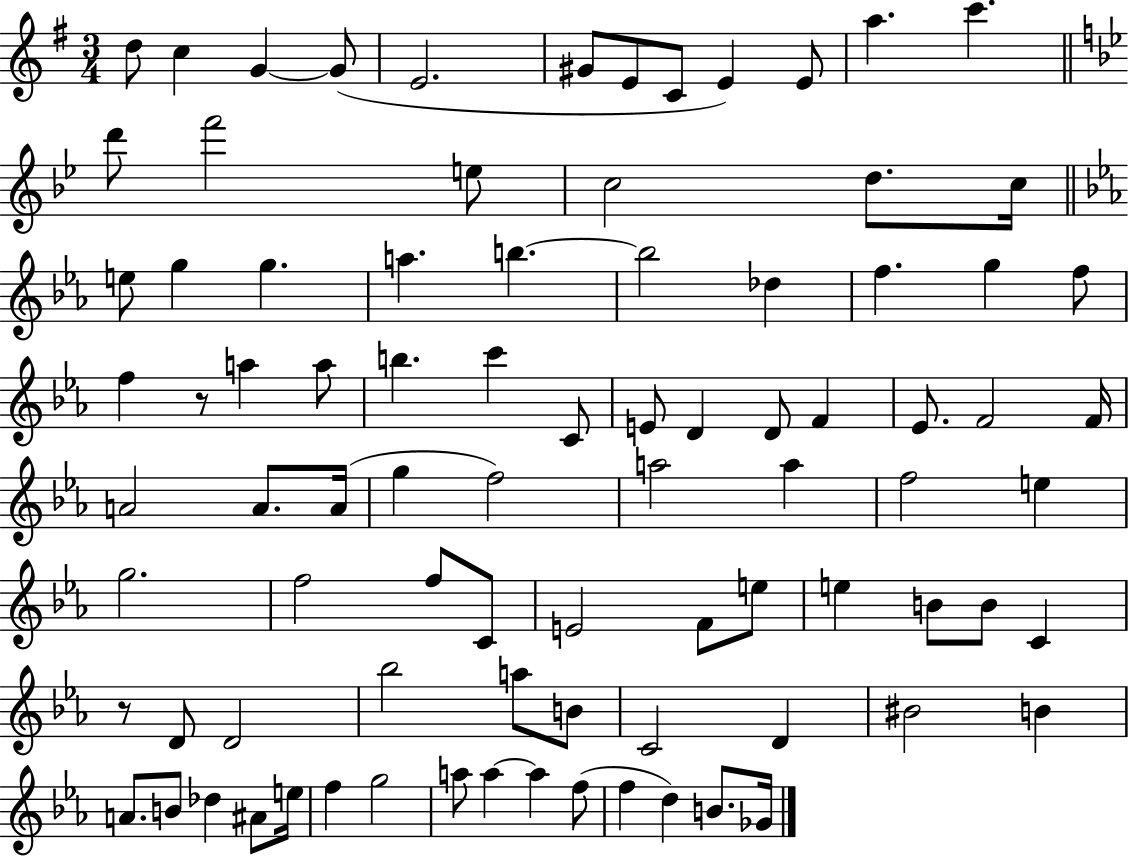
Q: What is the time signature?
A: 3/4